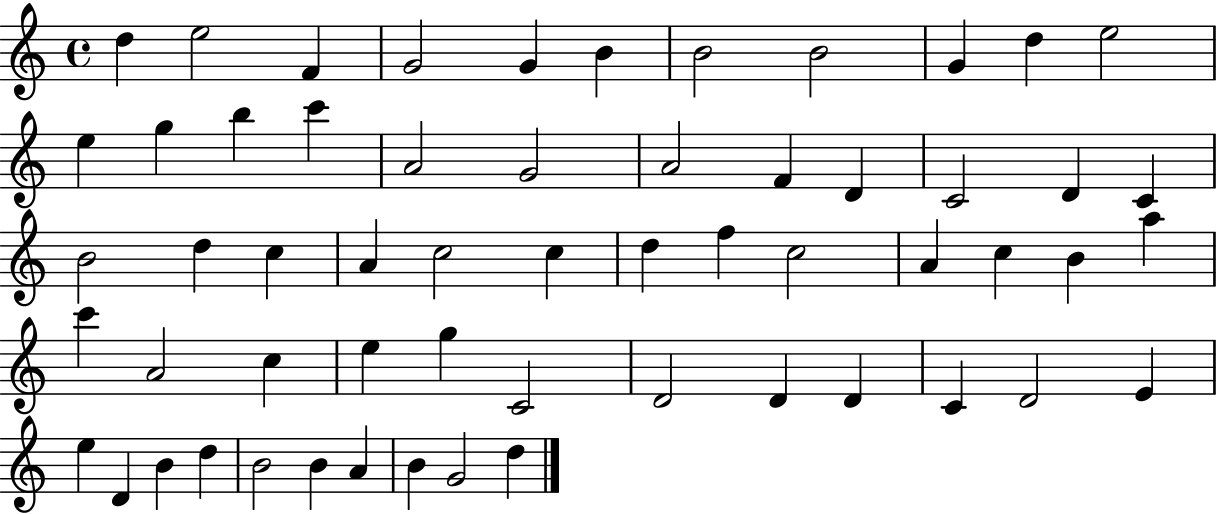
D5/q E5/h F4/q G4/h G4/q B4/q B4/h B4/h G4/q D5/q E5/h E5/q G5/q B5/q C6/q A4/h G4/h A4/h F4/q D4/q C4/h D4/q C4/q B4/h D5/q C5/q A4/q C5/h C5/q D5/q F5/q C5/h A4/q C5/q B4/q A5/q C6/q A4/h C5/q E5/q G5/q C4/h D4/h D4/q D4/q C4/q D4/h E4/q E5/q D4/q B4/q D5/q B4/h B4/q A4/q B4/q G4/h D5/q